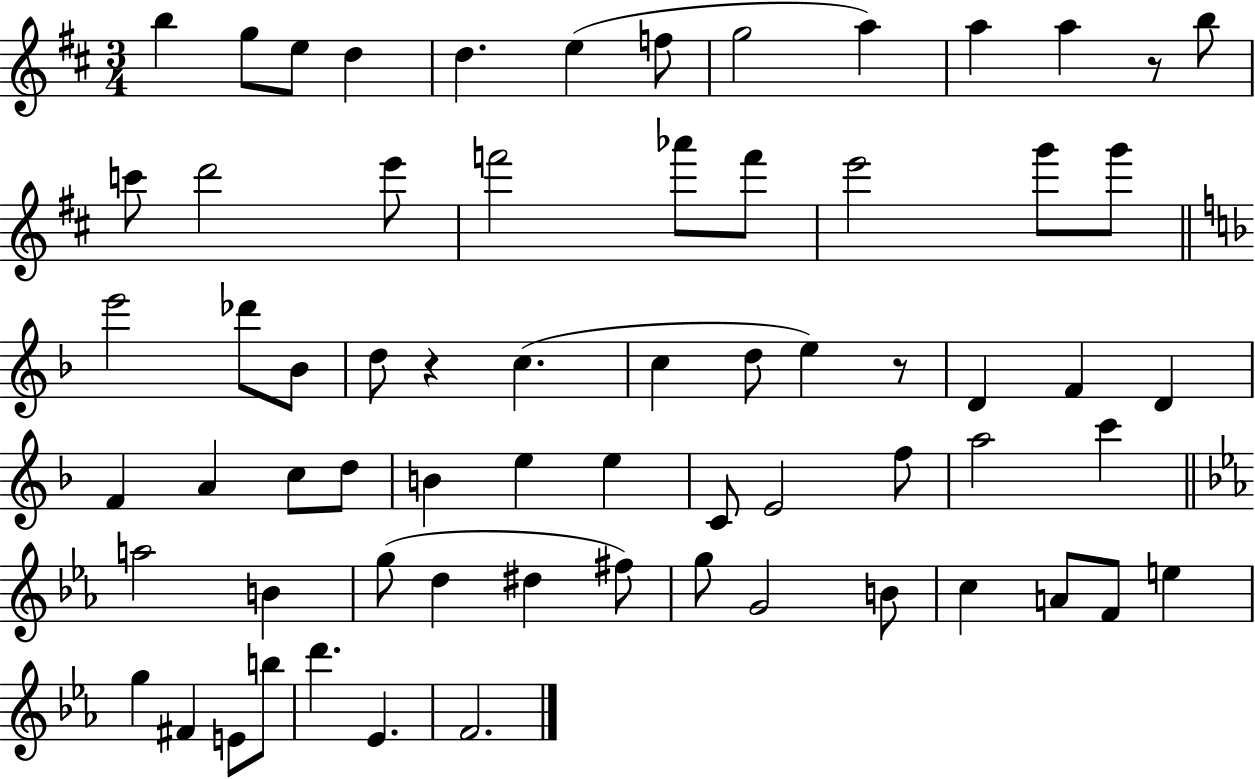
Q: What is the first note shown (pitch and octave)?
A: B5